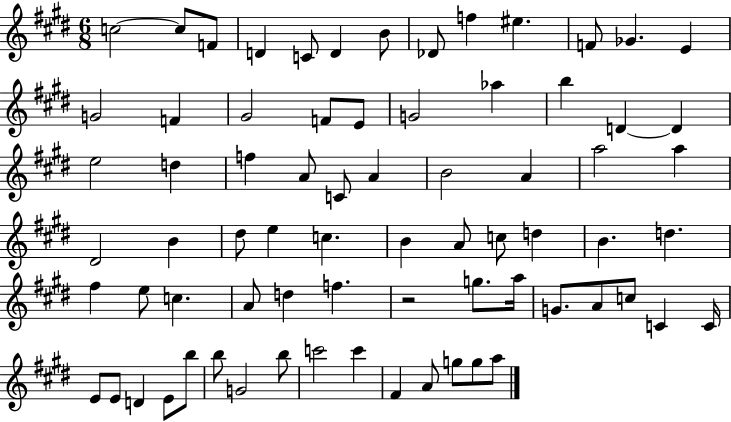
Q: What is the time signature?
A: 6/8